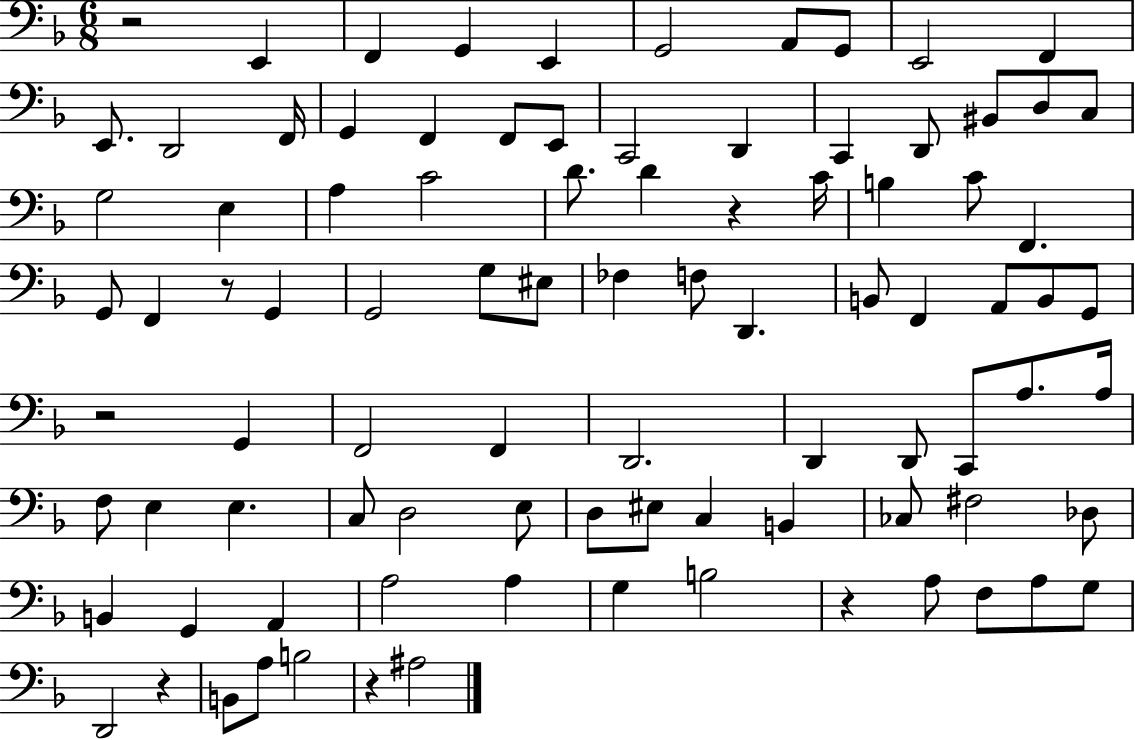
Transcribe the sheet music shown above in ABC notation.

X:1
T:
M:6/8
L:1/8
K:F clef=bass
z4 E,,2 | F,,2 G,,2 E,,2 | G,,4 A,, G,, | E,,4 F,,2 |
E,,3/2 D,,4 F,,/2 | G,,2 F,,2 F,, E,, | C,,4 D,,2 | C,,2 D,, ^B,, D, C, |
G,4 E,2 | A,2 C4 | D3/2 D2 z2 C/2 | =B,2 C F,,3 |
G,, F,,2 z G,,2 | G,,4 G, ^E, | _F,2 =F, D,,3 | =B,, F,,2 A,, =B,, G,, |
z4 G,,2 | F,,4 F,,2 | D,,6 | D,,2 D,, C,, A,3/2 A,/2 |
F, E,2 E,3 | C, D,4 E, | D, ^E, C,2 =B,,2 | _C, ^F,4 _D, |
=B,,2 G,,2 A,,2 | A,4 A,2 | G,2 =B,4 | z2 A, F, A, G, |
D,,4 z2 | =B,, A, =B,4 | z2 ^A,4 |]